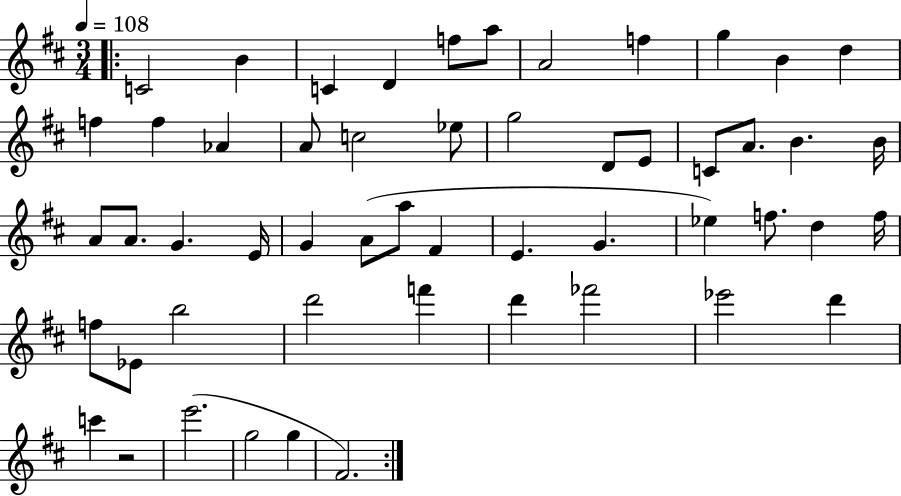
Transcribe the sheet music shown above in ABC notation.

X:1
T:
M:3/4
L:1/8
Q:1/4=108
K:D
|: =C4 B2 | =C2 D2 =f a | A4 =f2 | g2 B2 d2 |
=f2 =f2 _A2 | A =c4 _e | g4 D E | =C A3/2 B3 B/2 |
A A3/2 G3 E/2 | G2 (A a F2 | E3 G3 | _e2) =f3/2 d2 =f/2 |
=f _E b4 | d'4 =f'2 | d'2 _f'4 | _e'4 d'2 |
=c'2 z4 | (e'6 | g4 g2 | F6) :|